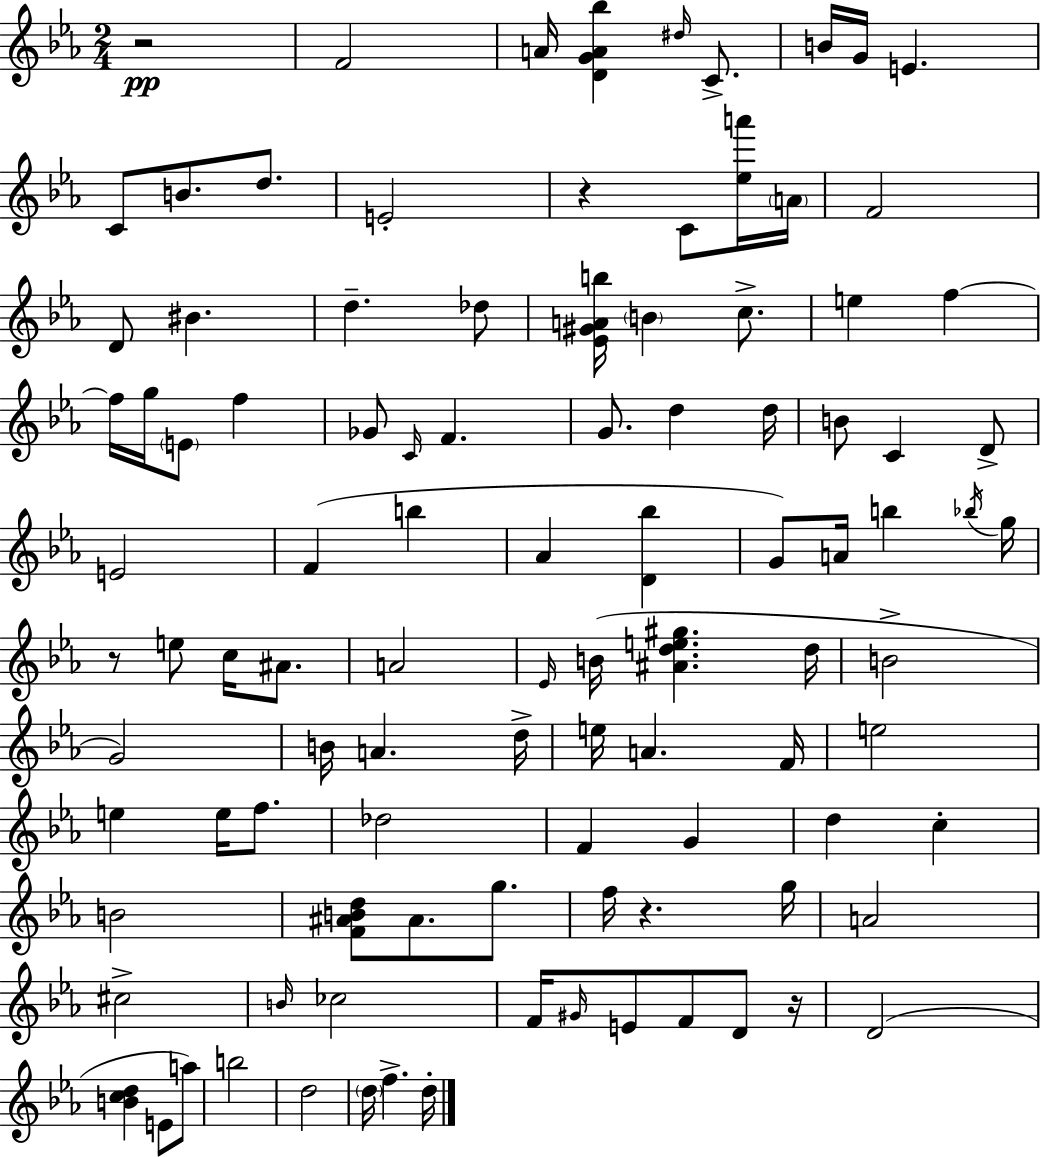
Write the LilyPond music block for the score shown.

{
  \clef treble
  \numericTimeSignature
  \time 2/4
  \key c \minor
  r2\pp | f'2 | a'16 <d' g' a' bes''>4 \grace { dis''16 } c'8.-> | b'16 g'16 e'4. | \break c'8 b'8. d''8. | e'2-. | r4 c'8 <ees'' a'''>16 \parenthesize a'16 | f'2 | \break d'8 bis'4. | d''4.-- des''8 | <ees' gis' a' b''>16 \parenthesize b'4 c''8.-> | e''4 f''4~ | \break f''16 g''16 \parenthesize e'8 f''4 | ges'8 \grace { c'16 } f'4. | g'8. d''4 d''16 | b'8 c'4 d'8-> | \break e'2 | f'4( b''4 | aes'4 <d' bes''>4 | g'8) a'16 b''4 \acciaccatura { bes''16 } g''16 | \break r8 e''8 c''16 ais'8. | a'2 | \grace { ees'16 }( b'16 <ais' d'' e'' gis''>4. d''16 | b'2-> | \break g'2) | b'16 a'4. d''16-> | e''16 a'4. f'16 | e''2 | \break e''4 e''16 f''8. | des''2 | f'4 g'4 | d''4 c''4-. | \break b'2 | <f' ais' b' d''>8 ais'8. g''8. | f''16 r4. g''16 | a'2 | \break cis''2-> | \grace { b'16 } ces''2 | f'16 \grace { gis'16 } e'8 f'8 d'8 r16 | d'2( | \break <b' c'' d''>4 e'8 a''8) | b''2 | d''2 | \parenthesize d''16 f''4.-> d''16-. | \break \bar "|."
}